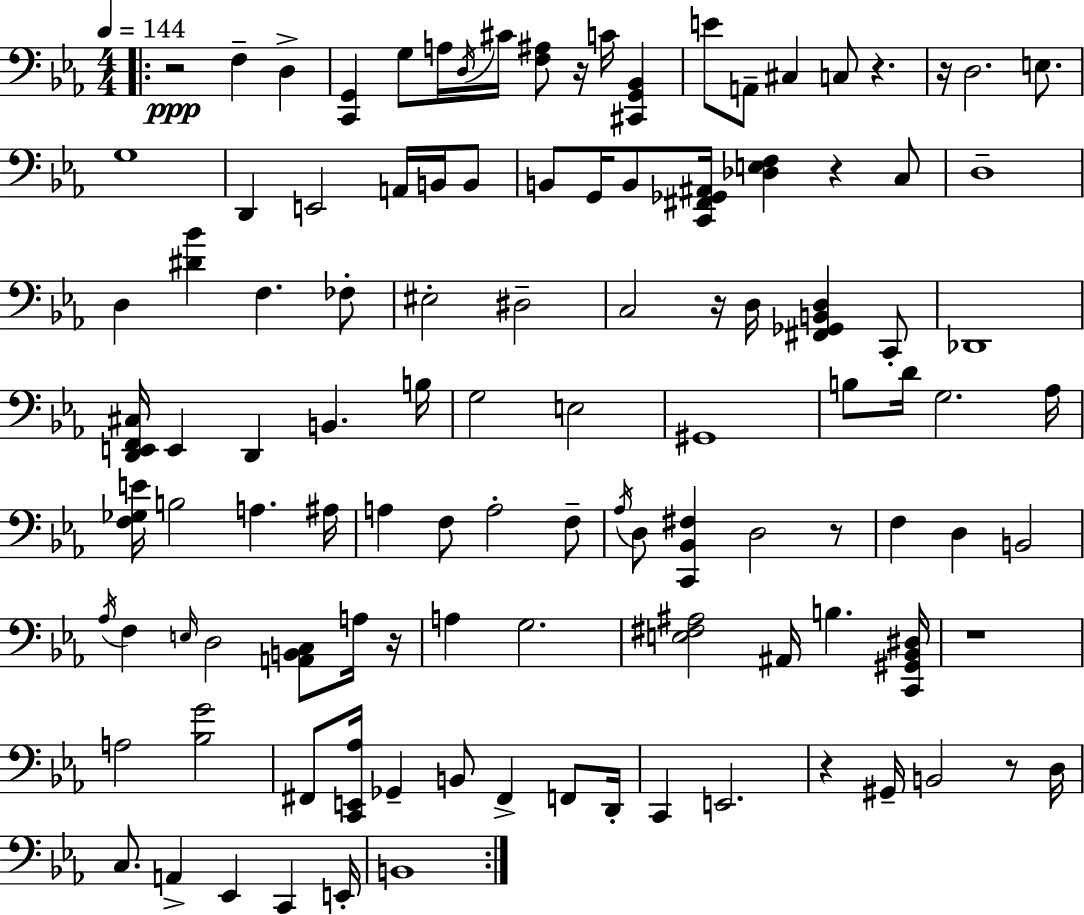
R/h F3/q D3/q [C2,G2]/q G3/e A3/s {D3/s} C#4/s [F3,A#3]/e R/s C4/s [C#2,G2,Bb2]/q E4/e A2/e C#3/q C3/e R/q. R/s D3/h. E3/e. G3/w D2/q E2/h A2/s B2/s B2/e B2/e G2/s B2/e [C2,F#2,Gb2,A#2]/s [Db3,E3,F3]/q R/q C3/e D3/w D3/q [D#4,Bb4]/q F3/q. Fb3/e E#3/h D#3/h C3/h R/s D3/s [F#2,Gb2,B2,D3]/q C2/e Db2/w [D2,E2,F2,C#3]/s E2/q D2/q B2/q. B3/s G3/h E3/h G#2/w B3/e D4/s G3/h. Ab3/s [F3,Gb3,E4]/s B3/h A3/q. A#3/s A3/q F3/e A3/h F3/e {Ab3/s} D3/e [C2,Bb2,F#3]/q D3/h R/e F3/q D3/q B2/h {Ab3/s} F3/q {E3/s} D3/h [A2,B2,C3]/e A3/s R/s A3/q G3/h. [E3,F#3,A#3]/h A#2/s B3/q. [C2,G#2,Bb2,D#3]/s R/w A3/h [Bb3,G4]/h F#2/e [C2,E2,Ab3]/s Gb2/q B2/e F#2/q F2/e D2/s C2/q E2/h. R/q G#2/s B2/h R/e D3/s C3/e. A2/q Eb2/q C2/q E2/s B2/w